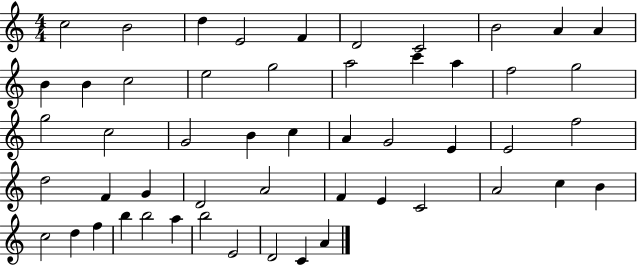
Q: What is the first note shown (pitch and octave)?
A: C5